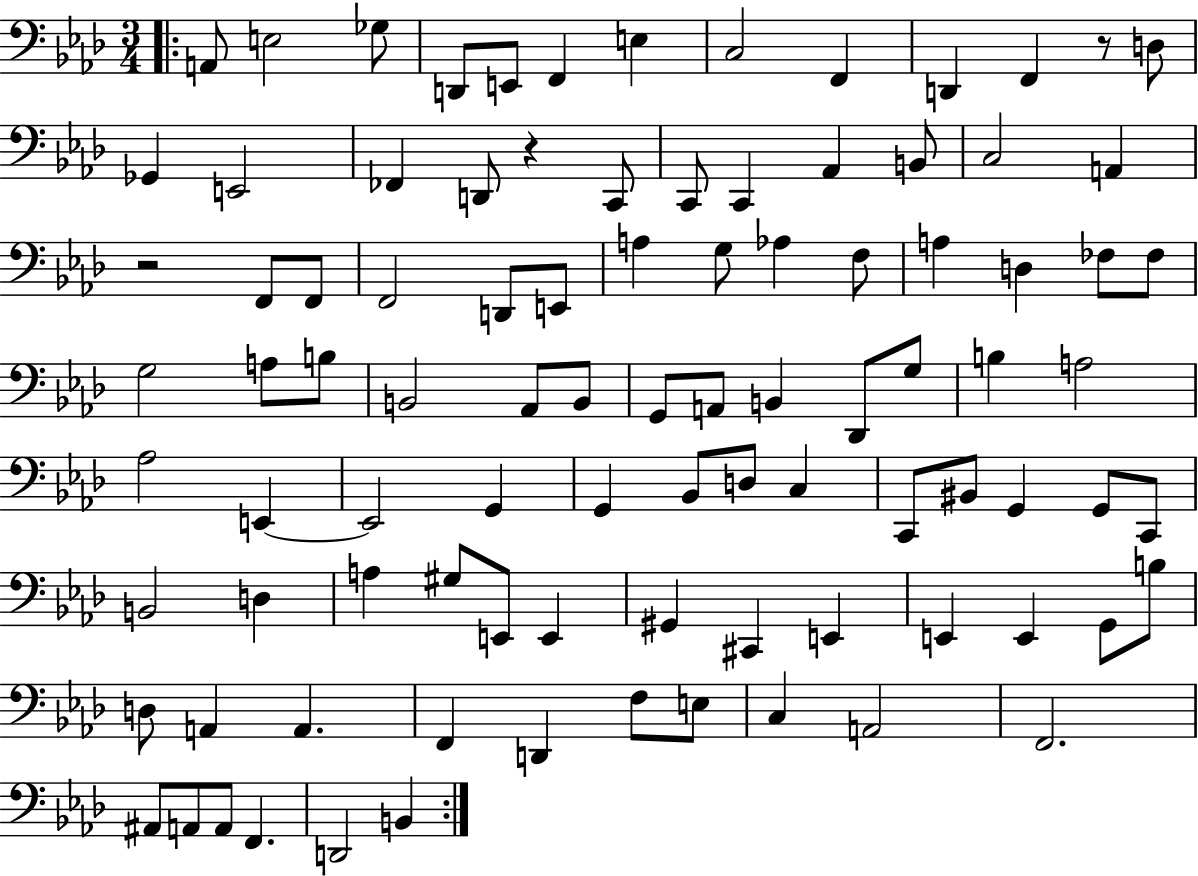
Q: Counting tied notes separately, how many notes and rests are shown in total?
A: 94